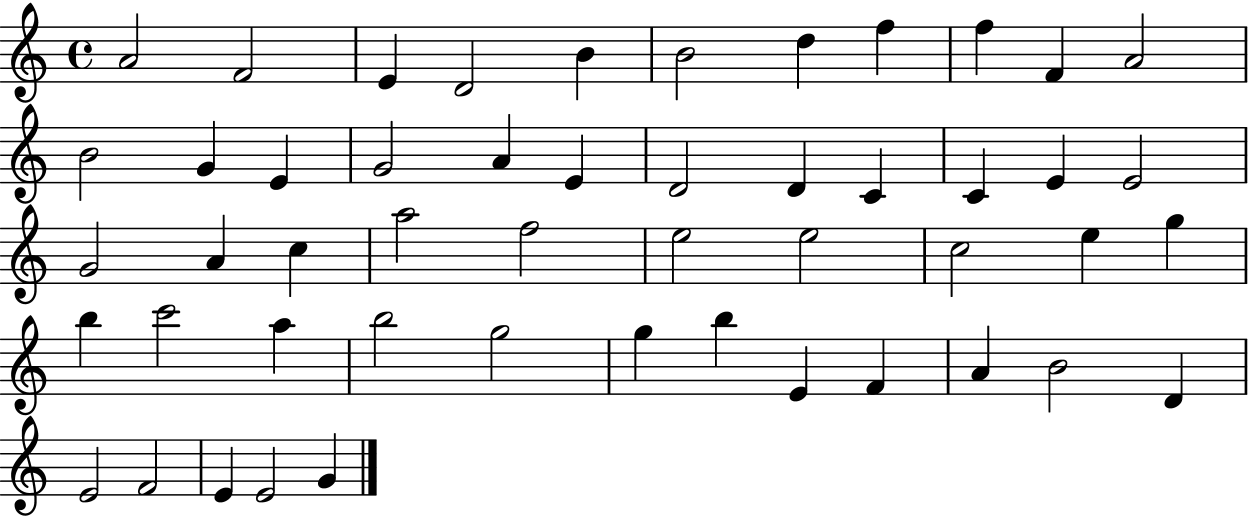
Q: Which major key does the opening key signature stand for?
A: C major